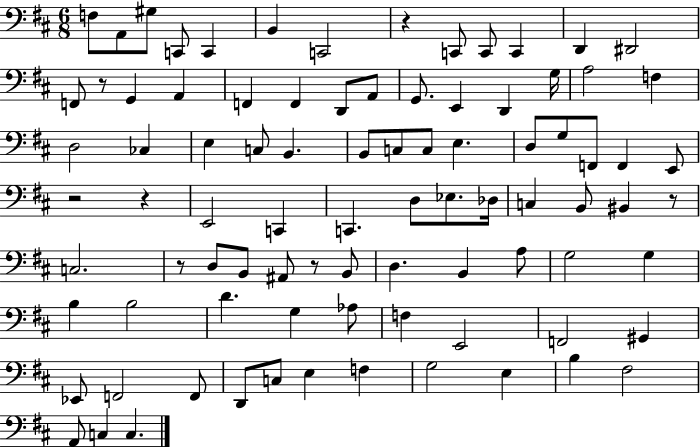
F3/e A2/e G#3/e C2/e C2/q B2/q C2/h R/q C2/e C2/e C2/q D2/q D#2/h F2/e R/e G2/q A2/q F2/q F2/q D2/e A2/e G2/e. E2/q D2/q G3/s A3/h F3/q D3/h Cb3/q E3/q C3/e B2/q. B2/e C3/e C3/e E3/q. D3/e G3/e F2/e F2/q E2/e R/h R/q E2/h C2/q C2/q. D3/e Eb3/e. Db3/s C3/q B2/e B#2/q R/e C3/h. R/e D3/e B2/e A#2/e R/e B2/e D3/q. B2/q A3/e G3/h G3/q B3/q B3/h D4/q. G3/q Ab3/e F3/q E2/h F2/h G#2/q Eb2/e F2/h F2/e D2/e C3/e E3/q F3/q G3/h E3/q B3/q F#3/h A2/e C3/q C3/q.